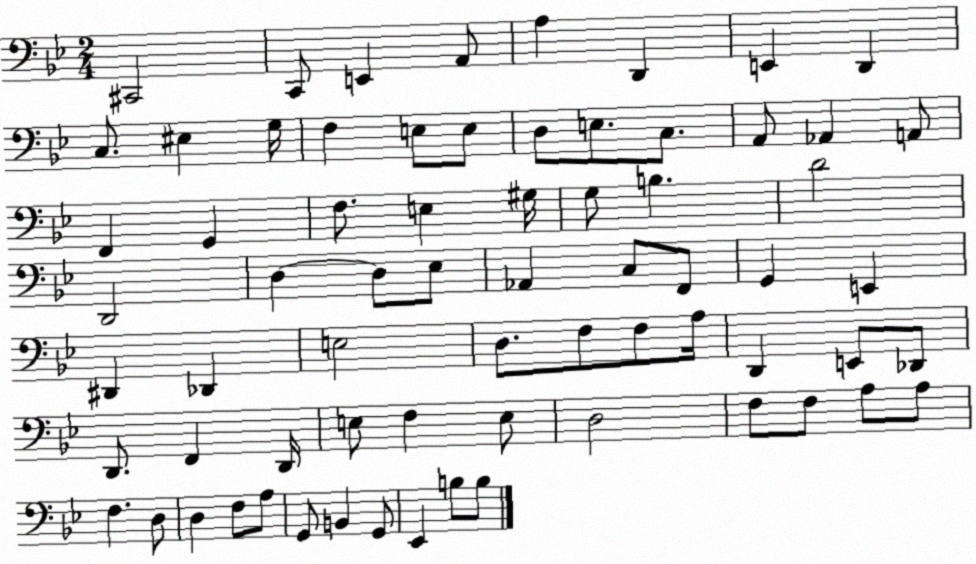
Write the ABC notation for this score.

X:1
T:
M:2/4
L:1/8
K:Bb clef=bass
^C,,4 | C,, =E,,2 A,, | A,2 D,,2 | =E,,2 D,,2 |
C,3/2 ^E,2 G,/2 | F,2 =E, =E, | D, =E,3/2 C,3/2 | A,, _A,,2 =A,, |
F,,2 G,,2 | F,3/2 =E,2 ^G,/2 | G, =B,3 | D4 |
D,,4 | D,2- D, E, | _A,,2 C, F,, | G,,2 =E,,2 |
^D,,2 _D,,2 | =E,4 | D,3/2 F, F, A,/2 | D,,2 =E,, _D,, |
D,,3/2 F,,2 D,,/2 | =E, F,2 =E, | D,4 | F, F, A, A, |
F,3 D, | D,2 F, A, | G,, =B,,2 G,, | E,,2 =B, =B, |]